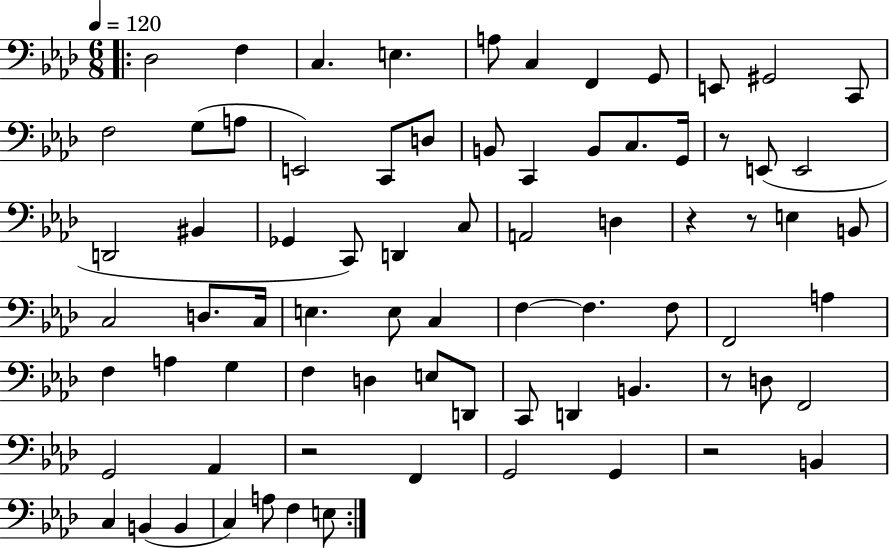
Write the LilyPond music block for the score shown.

{
  \clef bass
  \numericTimeSignature
  \time 6/8
  \key aes \major
  \tempo 4 = 120
  \repeat volta 2 { \bar ".|:" des2 f4 | c4. e4. | a8 c4 f,4 g,8 | e,8 gis,2 c,8 | \break f2 g8( a8 | e,2) c,8 d8 | b,8 c,4 b,8 c8. g,16 | r8 e,8( e,2 | \break d,2 bis,4 | ges,4 c,8) d,4 c8 | a,2 d4 | r4 r8 e4 b,8 | \break c2 d8. c16 | e4. e8 c4 | f4~ f4. f8 | f,2 a4 | \break f4 a4 g4 | f4 d4 e8 d,8 | c,8 d,4 b,4. | r8 d8 f,2 | \break g,2 aes,4 | r2 f,4 | g,2 g,4 | r2 b,4 | \break c4 b,4( b,4 | c4) a8 f4 e8 | }
}